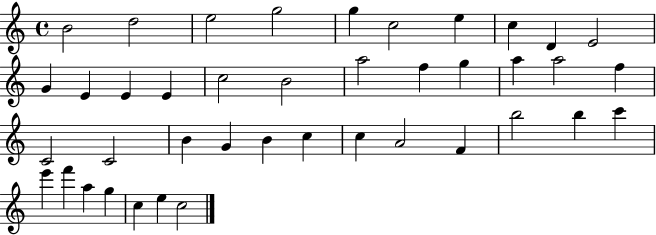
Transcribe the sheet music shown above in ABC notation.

X:1
T:
M:C
L:1/8
K:C
B4 d4 | e4 g4 | g2 c4 e2 | c2 D2 E4 |
G2 E2 E2 E2 | c4 B4 | a4 f2 g2 | a2 a4 f2 |
C4 C4 | B2 G2 B2 c2 | c2 A4 F2 | b4 b2 c'2 |
e'2 f'2 a2 g2 | c2 e2 c4 |]